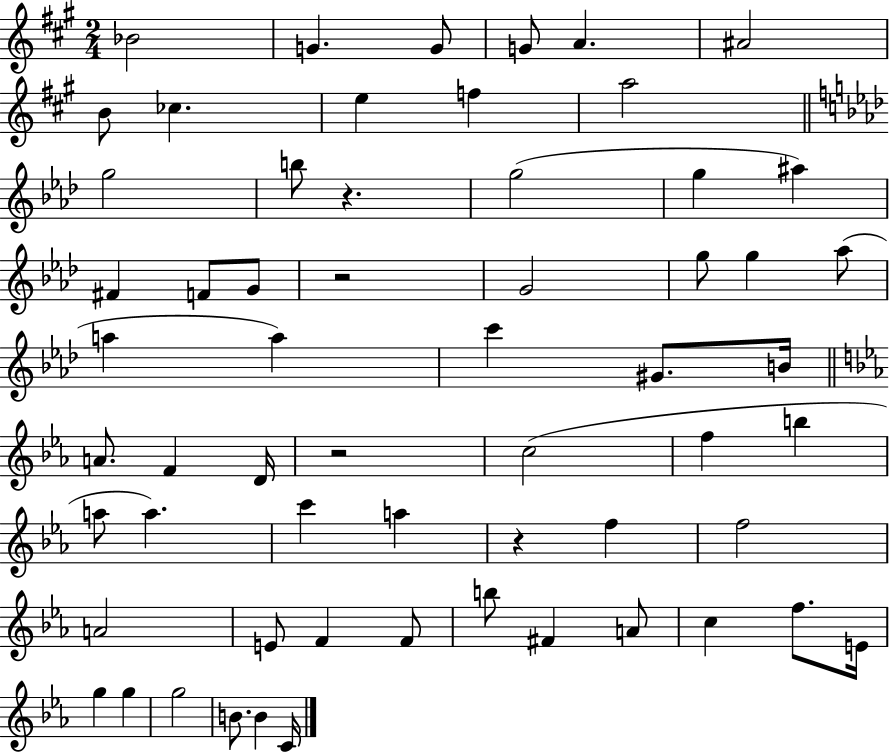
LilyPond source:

{
  \clef treble
  \numericTimeSignature
  \time 2/4
  \key a \major
  bes'2 | g'4. g'8 | g'8 a'4. | ais'2 | \break b'8 ces''4. | e''4 f''4 | a''2 | \bar "||" \break \key aes \major g''2 | b''8 r4. | g''2( | g''4 ais''4) | \break fis'4 f'8 g'8 | r2 | g'2 | g''8 g''4 aes''8( | \break a''4 a''4) | c'''4 gis'8. b'16 | \bar "||" \break \key ees \major a'8. f'4 d'16 | r2 | c''2( | f''4 b''4 | \break a''8 a''4.) | c'''4 a''4 | r4 f''4 | f''2 | \break a'2 | e'8 f'4 f'8 | b''8 fis'4 a'8 | c''4 f''8. e'16 | \break g''4 g''4 | g''2 | b'8. b'4 c'16 | \bar "|."
}